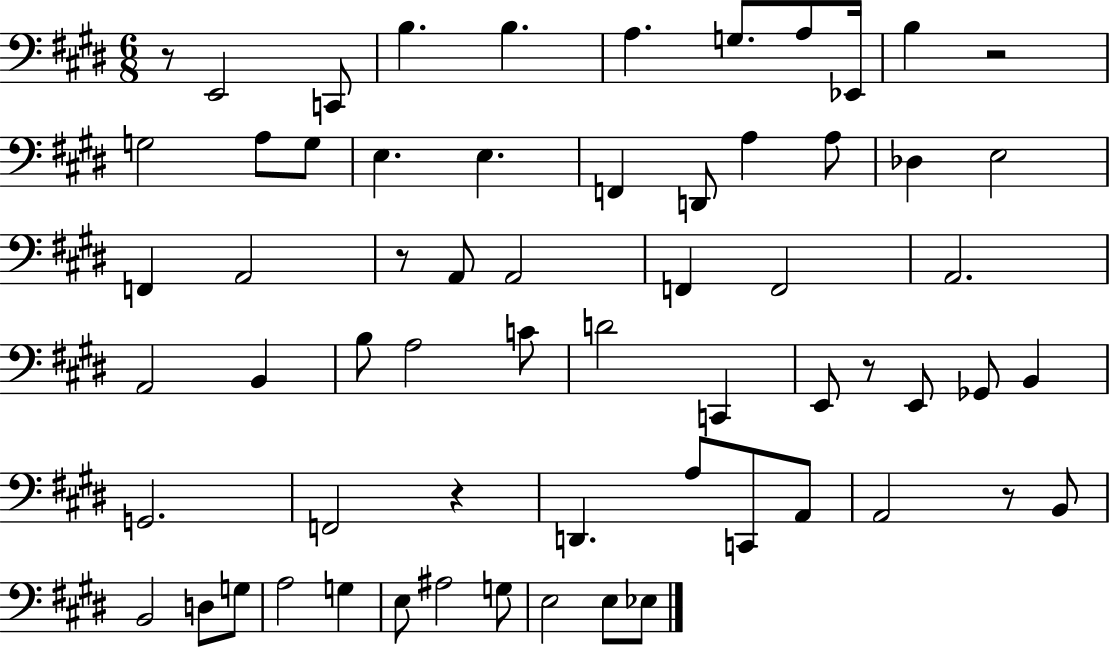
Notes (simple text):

R/e E2/h C2/e B3/q. B3/q. A3/q. G3/e. A3/e Eb2/s B3/q R/h G3/h A3/e G3/e E3/q. E3/q. F2/q D2/e A3/q A3/e Db3/q E3/h F2/q A2/h R/e A2/e A2/h F2/q F2/h A2/h. A2/h B2/q B3/e A3/h C4/e D4/h C2/q E2/e R/e E2/e Gb2/e B2/q G2/h. F2/h R/q D2/q. A3/e C2/e A2/e A2/h R/e B2/e B2/h D3/e G3/e A3/h G3/q E3/e A#3/h G3/e E3/h E3/e Eb3/e